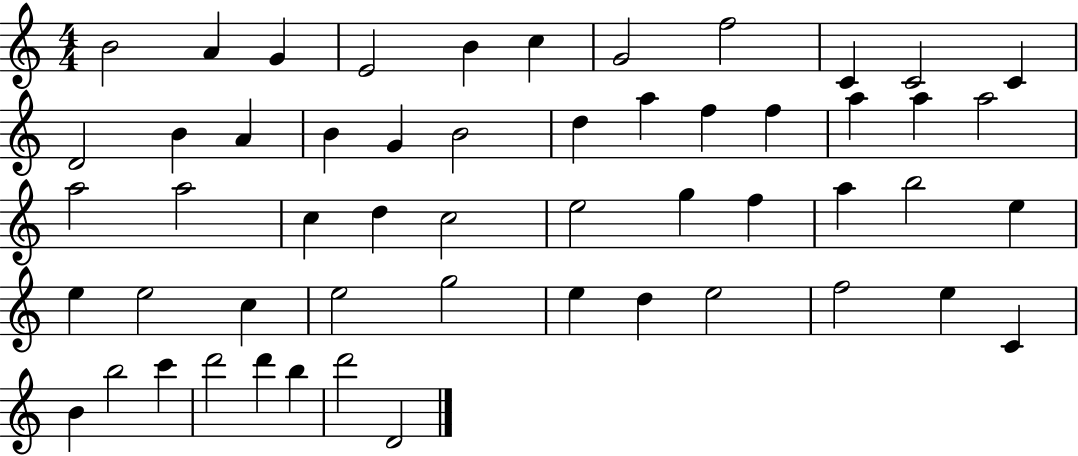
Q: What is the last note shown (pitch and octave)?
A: D4